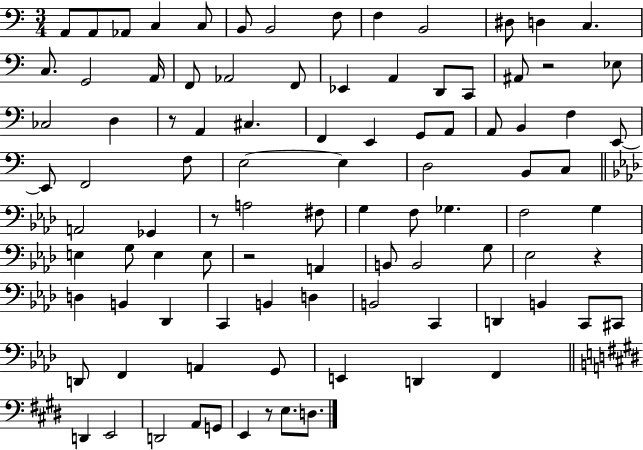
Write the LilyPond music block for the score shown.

{
  \clef bass
  \numericTimeSignature
  \time 3/4
  \key c \major
  a,8 a,8 aes,8 c4 c8 | b,8 b,2 f8 | f4 b,2 | dis8 d4 c4. | \break c8. g,2 a,16 | f,8 aes,2 f,8 | ees,4 a,4 d,8 c,8 | ais,8 r2 ees8 | \break ces2 d4 | r8 a,4 cis4. | f,4 e,4 g,8 a,8 | a,8 b,4 f4 e,8~ | \break e,8 f,2 f8 | e2~ e4 | d2 b,8 c8 | \bar "||" \break \key aes \major a,2 ges,4 | r8 a2 fis8 | g4 f8 ges4. | f2 g4 | \break e4 g8 e4 e8 | r2 a,4 | b,8 b,2 g8 | ees2 r4 | \break d4 b,4 des,4 | c,4 b,4 d4 | b,2 c,4 | d,4 b,4 c,8 cis,8 | \break d,8 f,4 a,4 g,8 | e,4 d,4 f,4 | \bar "||" \break \key e \major d,4 e,2 | d,2 a,8 g,8 | e,4 r8 e8. d8. | \bar "|."
}